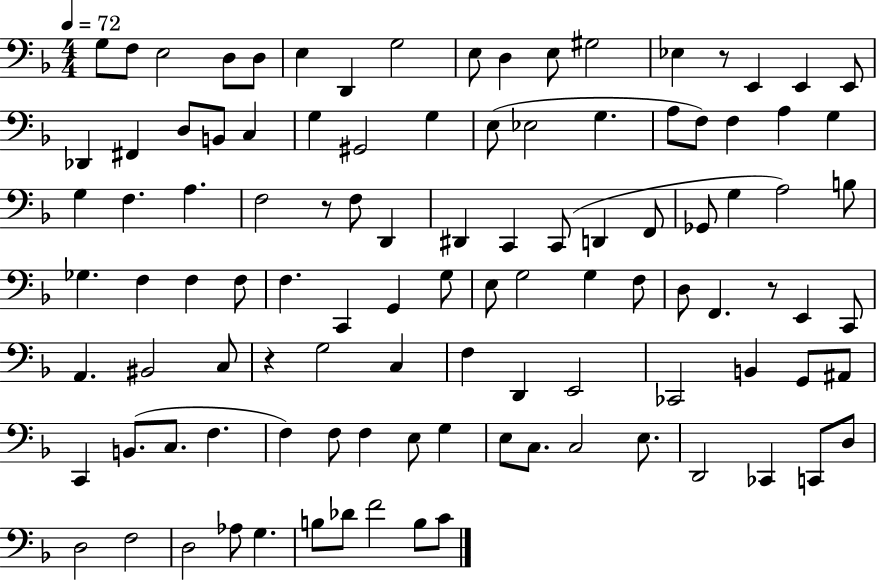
X:1
T:
M:4/4
L:1/8
Q:1/4=72
K:F clef=bass
G, F, E,4 D, D, | E,2 D,,2 G,4 | E, D,2 E, ^G,4 | _E,2 z =E,,2 =E,,2 =E,, |
_D,,2 ^F,,2 =D, =B,, C,2 | G,2 ^G,,4 =G,2 | (E, _E,4 G,3 | A, F,) F,2 A,2 G,2 |
G,2 F,3 A,3 | F,4 z F, D,,2 | ^D,,2 C,,2 (C,, =D,,2 F,, | _G,, =G,2 A,4) =B, |
_G,3 F,2 F,2 F, | F,3 C,,2 G,,2 G, | E, G,4 G,2 F, | D, F,,3 z E,,2 C,, |
A,,3 ^B,,4 C, | z2 G,4 C,2 | F,2 D,,2 E,,4 | _C,,4 =B,,2 G,, ^A,, |
C,,2 (=B,,3/2 C,3/2 F,3 | F,2) F, F,2 E, G,2 | E, C,3/2 C,4 E,3/2 | D,,4 _C,,2 =C,, D, |
D,4 F,4 | D,4 _A, G,3 | =B, _D F4 =B, C |]